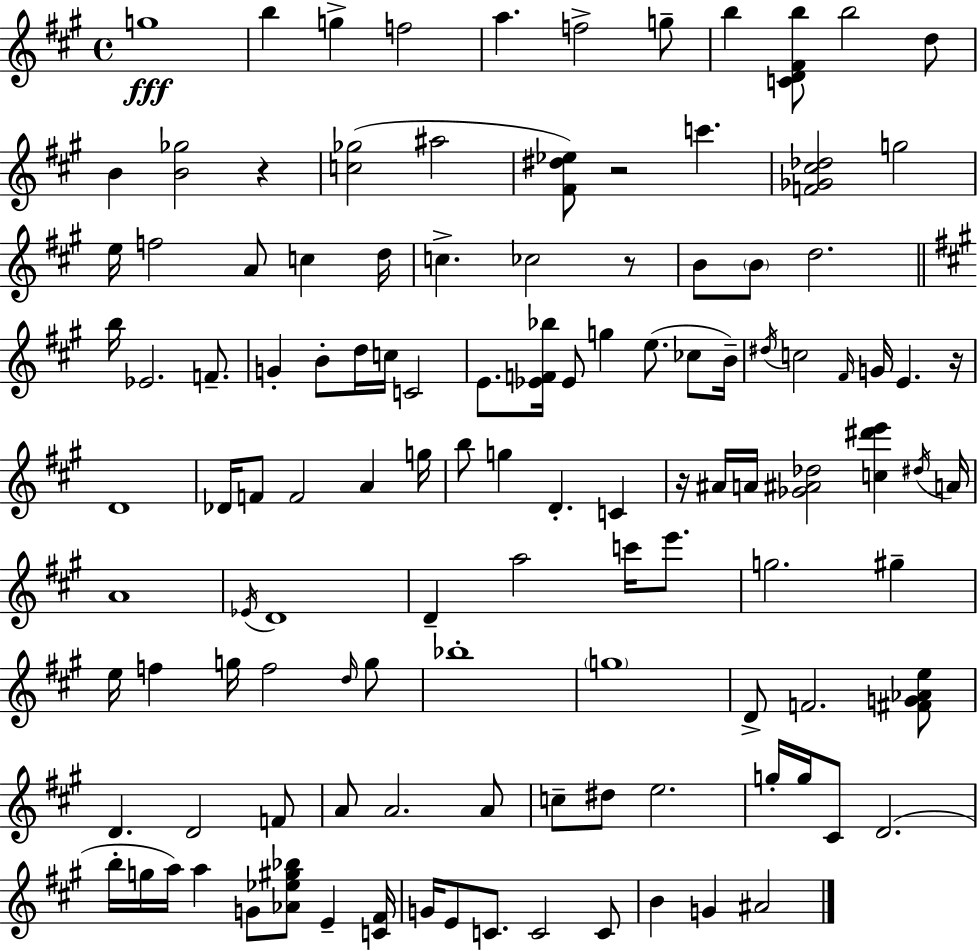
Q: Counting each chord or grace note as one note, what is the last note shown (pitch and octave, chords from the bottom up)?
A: A#4